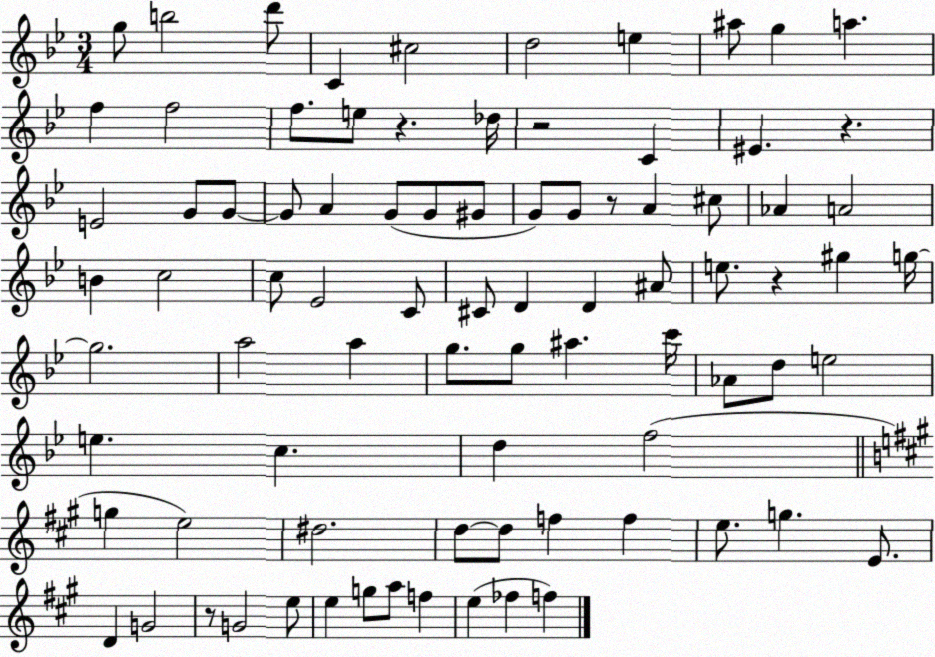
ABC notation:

X:1
T:
M:3/4
L:1/8
K:Bb
g =b4 d' | C2 ^c4 | d4 =e2 | ^a g2 =a3 |
f2 f4 | f3/2 =e z3 _d/2 | z4 C2 | ^E3 z3 |
=E4 G G- | G A2 (G G ^G | G) G z A2 ^c | _A2 =A4 |
=B2 c4 | c E4 C | ^C D2 D2 ^A | =e3/2 z2 ^g2 =g/2- |
g6 | a4 a2 | g3/2 g ^a3 c'/2 | _A d =e4 |
=e3 c3 | d2 (f4 ||
K:A
=g2 e4) | ^d6 | d- d =f2 =f2 | e3/2 =g3 E3/2 |
D2 =G4 | z =G4 e | e2 =g a =f2 | (e2 _f2 =f2) |]